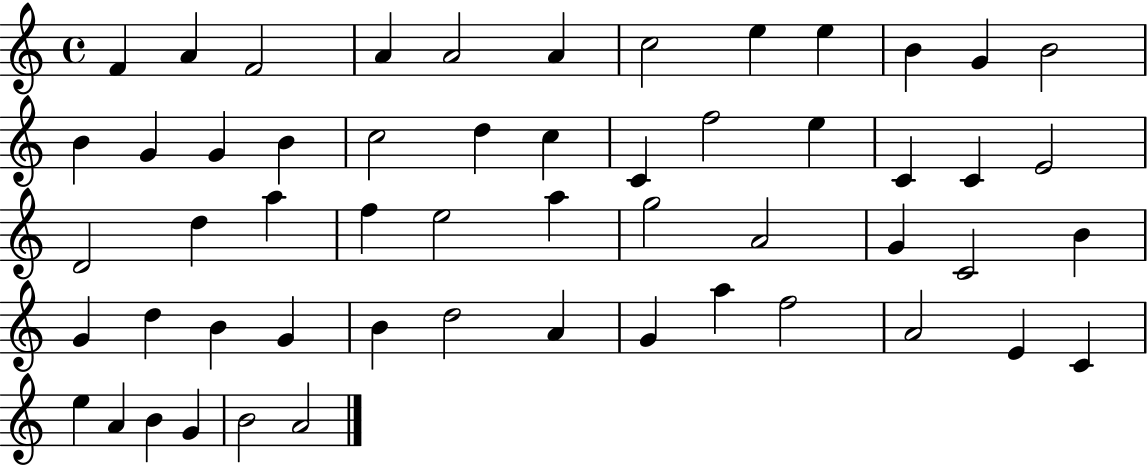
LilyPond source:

{
  \clef treble
  \time 4/4
  \defaultTimeSignature
  \key c \major
  f'4 a'4 f'2 | a'4 a'2 a'4 | c''2 e''4 e''4 | b'4 g'4 b'2 | \break b'4 g'4 g'4 b'4 | c''2 d''4 c''4 | c'4 f''2 e''4 | c'4 c'4 e'2 | \break d'2 d''4 a''4 | f''4 e''2 a''4 | g''2 a'2 | g'4 c'2 b'4 | \break g'4 d''4 b'4 g'4 | b'4 d''2 a'4 | g'4 a''4 f''2 | a'2 e'4 c'4 | \break e''4 a'4 b'4 g'4 | b'2 a'2 | \bar "|."
}